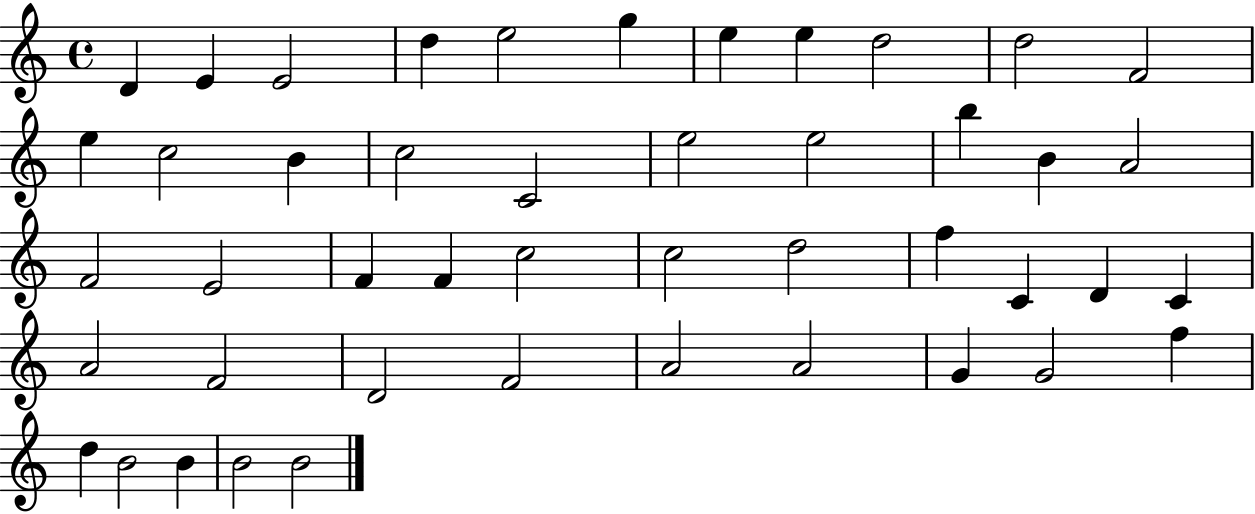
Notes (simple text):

D4/q E4/q E4/h D5/q E5/h G5/q E5/q E5/q D5/h D5/h F4/h E5/q C5/h B4/q C5/h C4/h E5/h E5/h B5/q B4/q A4/h F4/h E4/h F4/q F4/q C5/h C5/h D5/h F5/q C4/q D4/q C4/q A4/h F4/h D4/h F4/h A4/h A4/h G4/q G4/h F5/q D5/q B4/h B4/q B4/h B4/h